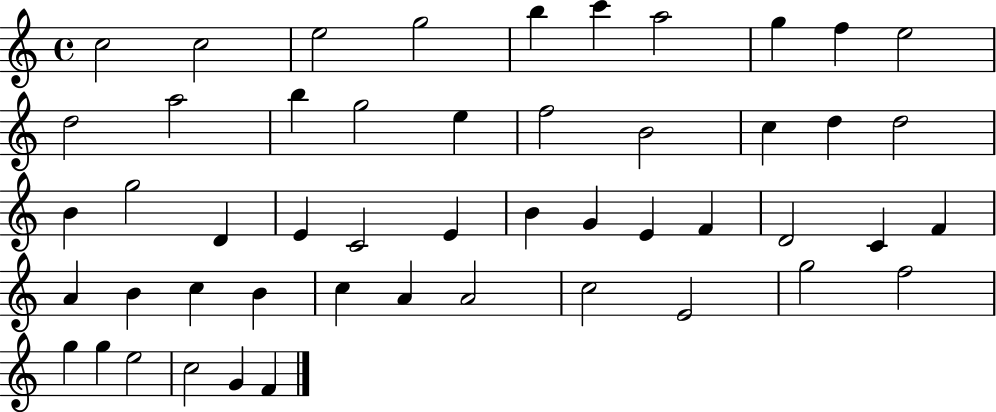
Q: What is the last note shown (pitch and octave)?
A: F4